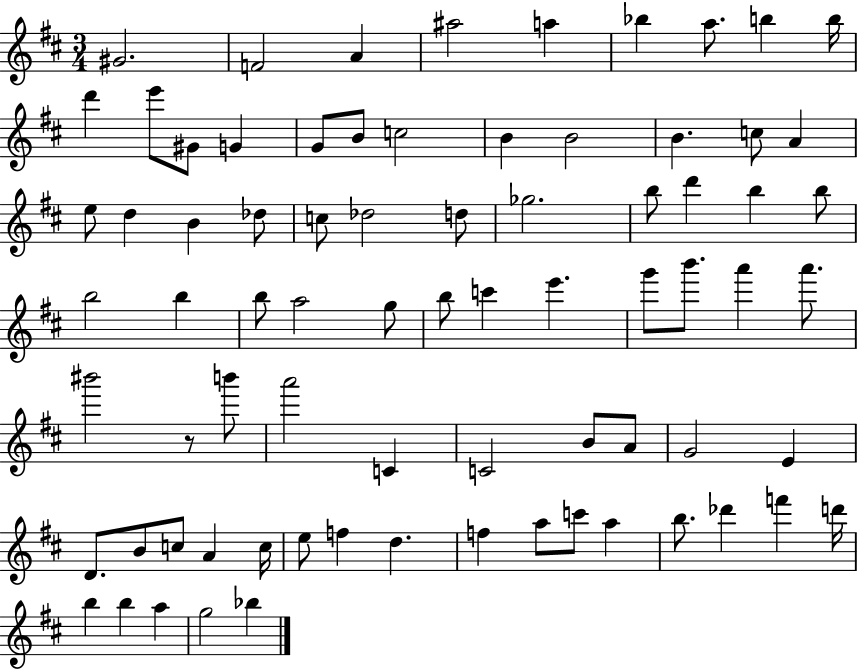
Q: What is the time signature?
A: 3/4